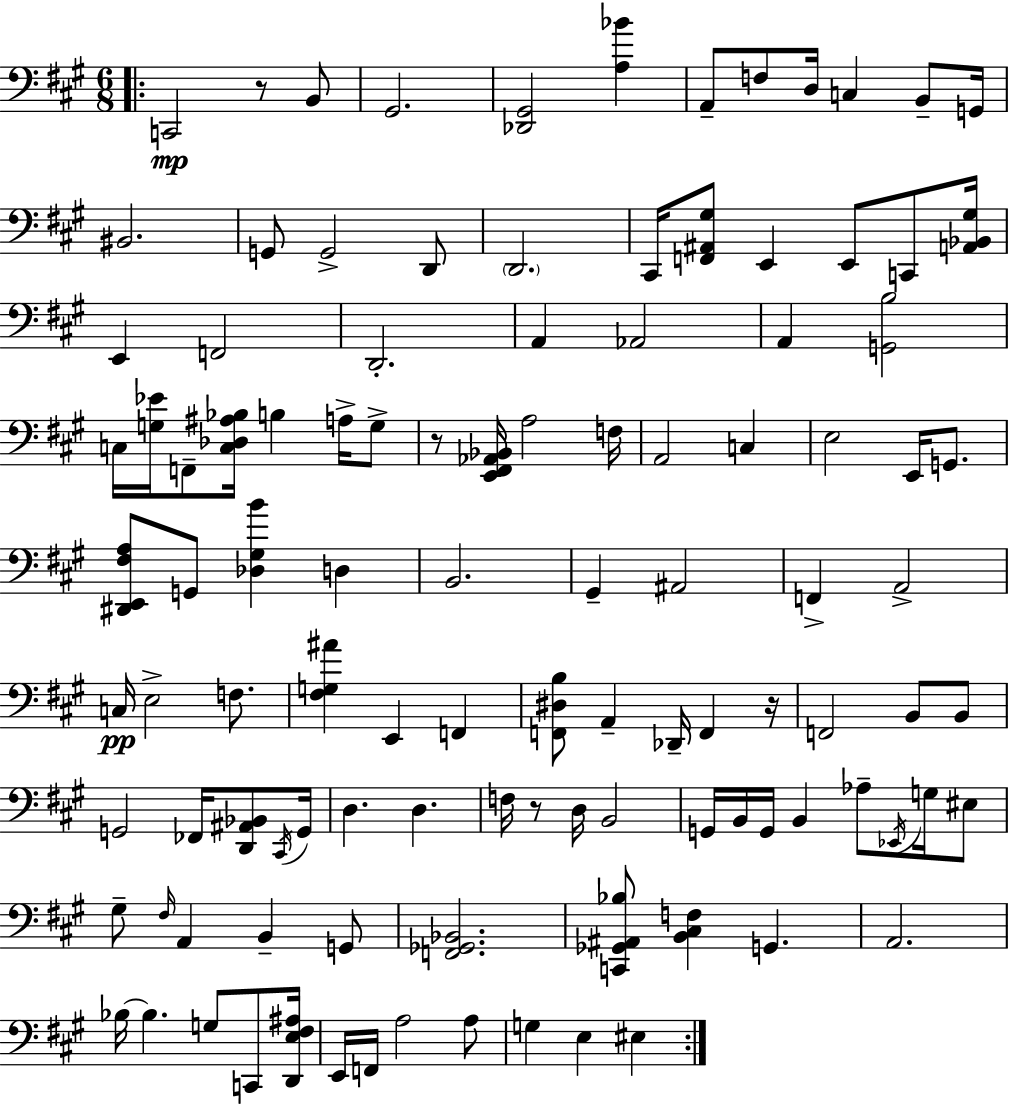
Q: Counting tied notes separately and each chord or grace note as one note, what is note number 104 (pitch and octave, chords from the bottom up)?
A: G3